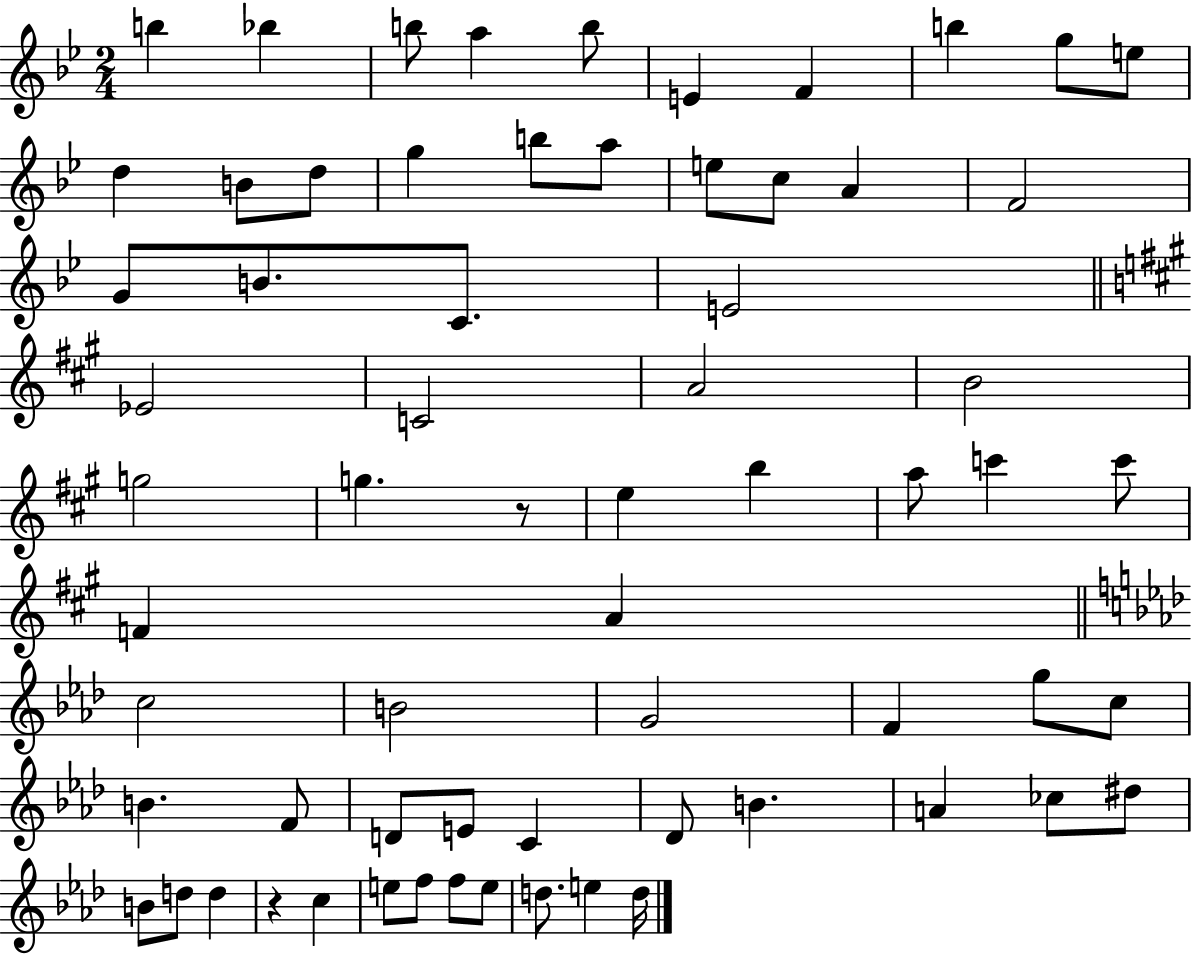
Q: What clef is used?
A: treble